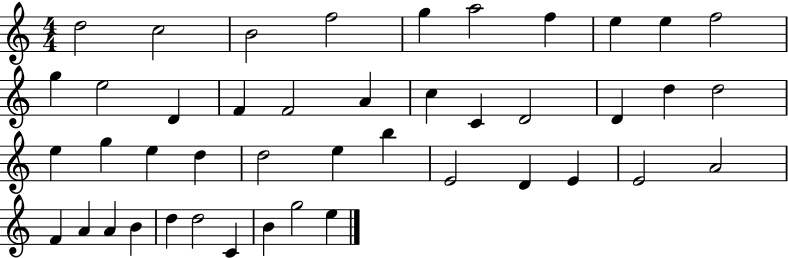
D5/h C5/h B4/h F5/h G5/q A5/h F5/q E5/q E5/q F5/h G5/q E5/h D4/q F4/q F4/h A4/q C5/q C4/q D4/h D4/q D5/q D5/h E5/q G5/q E5/q D5/q D5/h E5/q B5/q E4/h D4/q E4/q E4/h A4/h F4/q A4/q A4/q B4/q D5/q D5/h C4/q B4/q G5/h E5/q